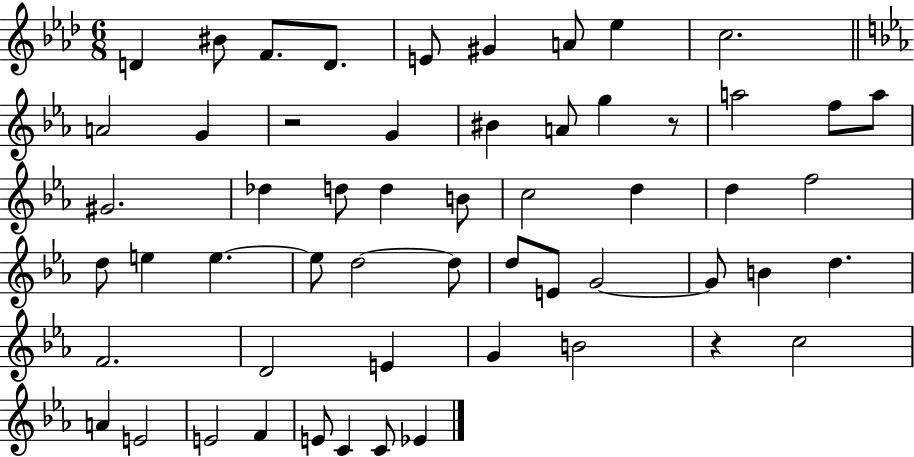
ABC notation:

X:1
T:
M:6/8
L:1/8
K:Ab
=D2 ^B F3/2 =D3/2 | =E ^G2 =A _e2 | c6 ||
K:Cm
=A4 G2 | z4 G2 | ^B2 =A g2 z | =a4 f =a |
^G6 | _d2 =d =d2 =B | c4 d2 | d2 f4 |
d =e2 =e3- | =e d4- d | d =E G4- | G =B2 d3 |
F6 | D4 =E2 | G2 =B4 | z2 c4 |
=A2 =E4 | =E4 F2 | =E C2 C _E2 |]